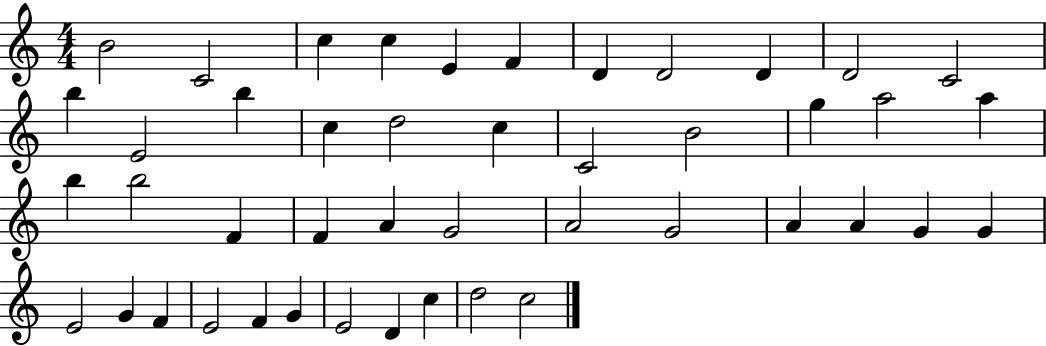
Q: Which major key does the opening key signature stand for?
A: C major